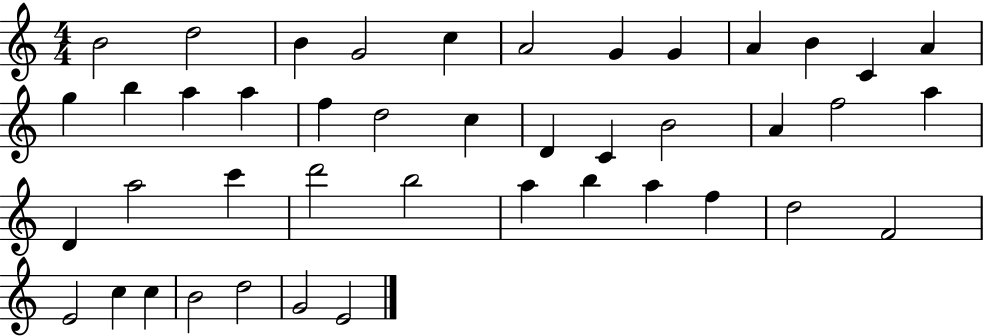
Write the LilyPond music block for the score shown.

{
  \clef treble
  \numericTimeSignature
  \time 4/4
  \key c \major
  b'2 d''2 | b'4 g'2 c''4 | a'2 g'4 g'4 | a'4 b'4 c'4 a'4 | \break g''4 b''4 a''4 a''4 | f''4 d''2 c''4 | d'4 c'4 b'2 | a'4 f''2 a''4 | \break d'4 a''2 c'''4 | d'''2 b''2 | a''4 b''4 a''4 f''4 | d''2 f'2 | \break e'2 c''4 c''4 | b'2 d''2 | g'2 e'2 | \bar "|."
}